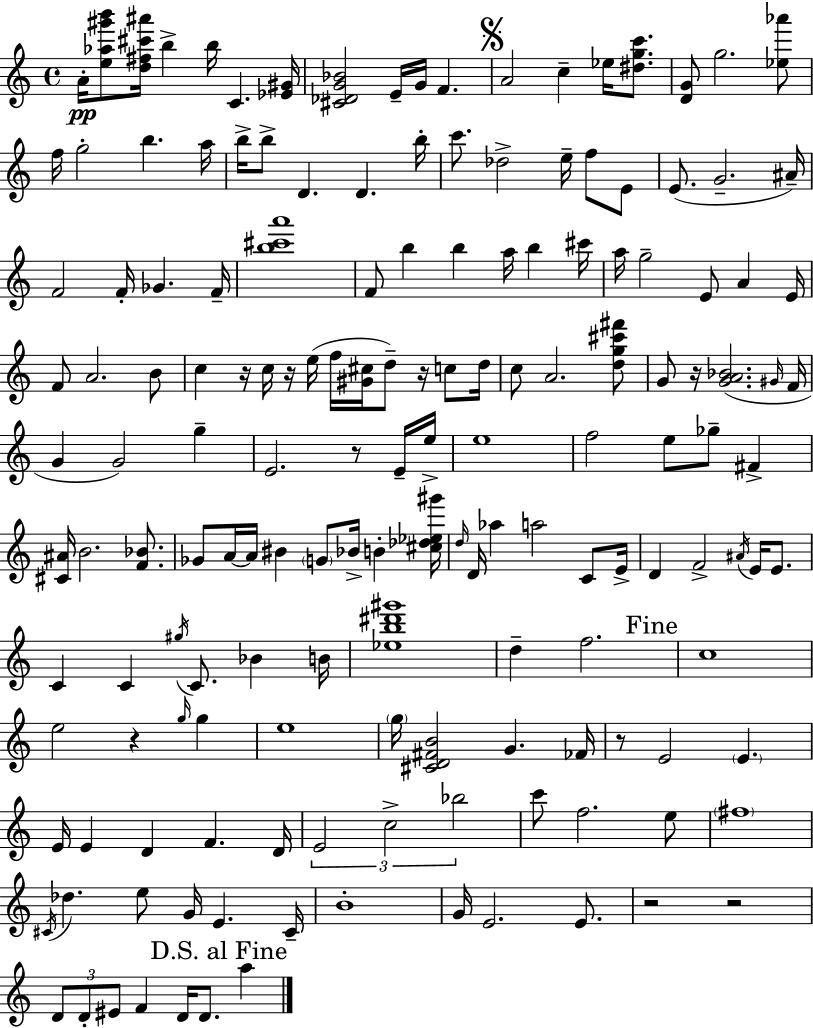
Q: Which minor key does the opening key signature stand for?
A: A minor